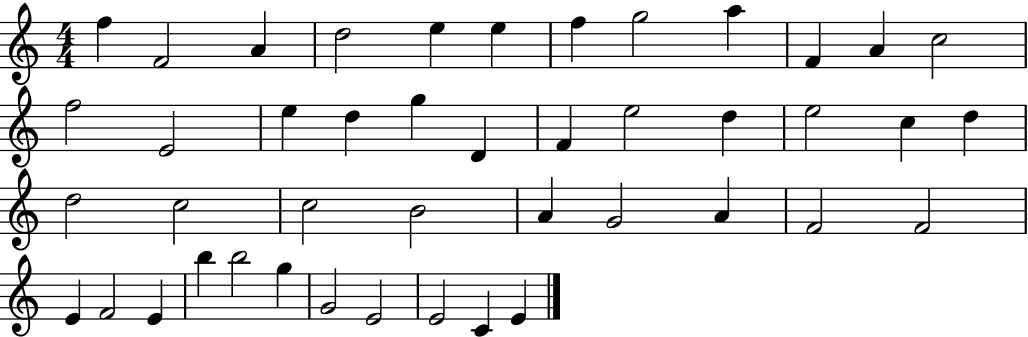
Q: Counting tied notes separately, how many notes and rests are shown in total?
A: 44